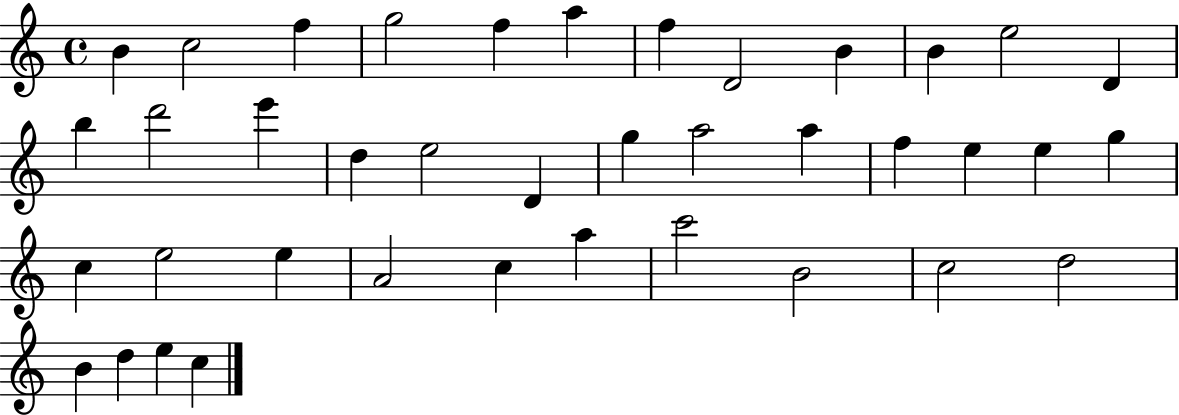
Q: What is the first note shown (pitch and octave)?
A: B4